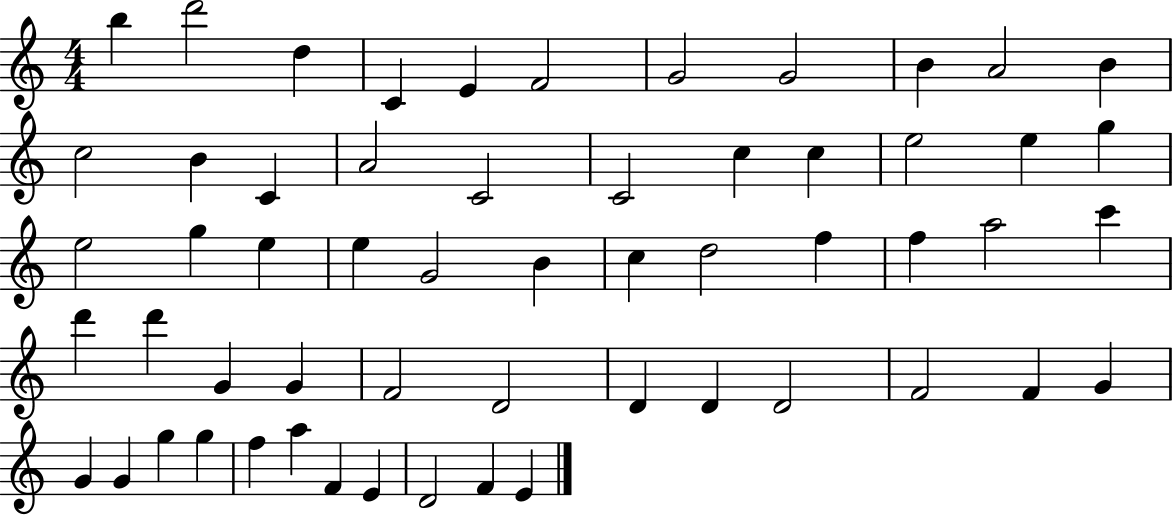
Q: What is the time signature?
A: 4/4